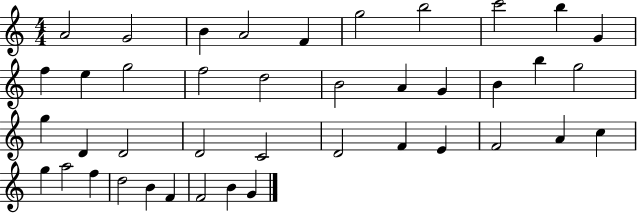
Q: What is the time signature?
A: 4/4